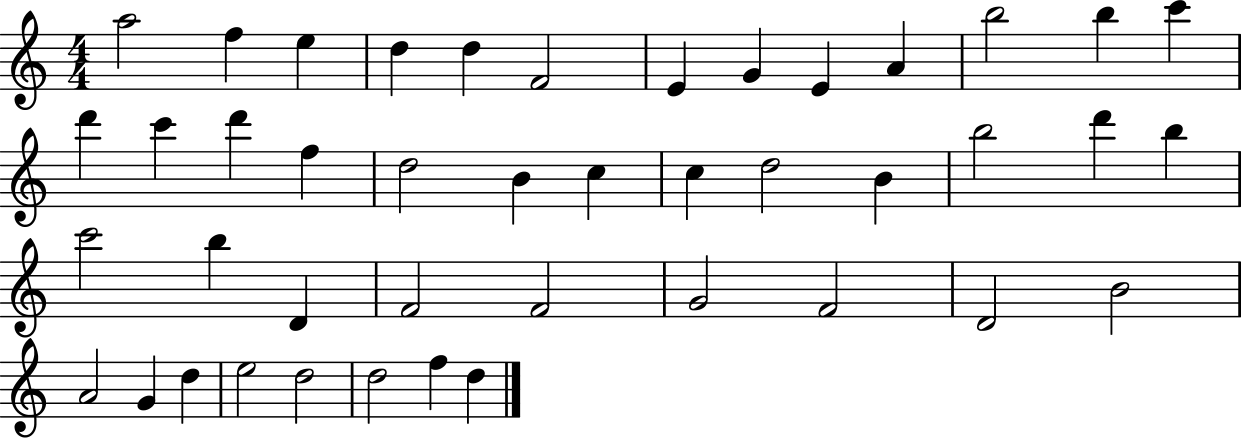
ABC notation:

X:1
T:
M:4/4
L:1/8
K:C
a4 f2 e2 | d2 d2 F4 | E2 G2 E2 A2 | b4 b2 c'2 |
d'2 c'2 d'2 f2 | d4 B2 c2 | c2 d4 B2 | b4 d'2 b2 |
c'4 b2 D2 | F4 F4 | G4 F4 | D4 B4 |
A4 G2 d2 | e4 d4 | d4 f2 d2 |]